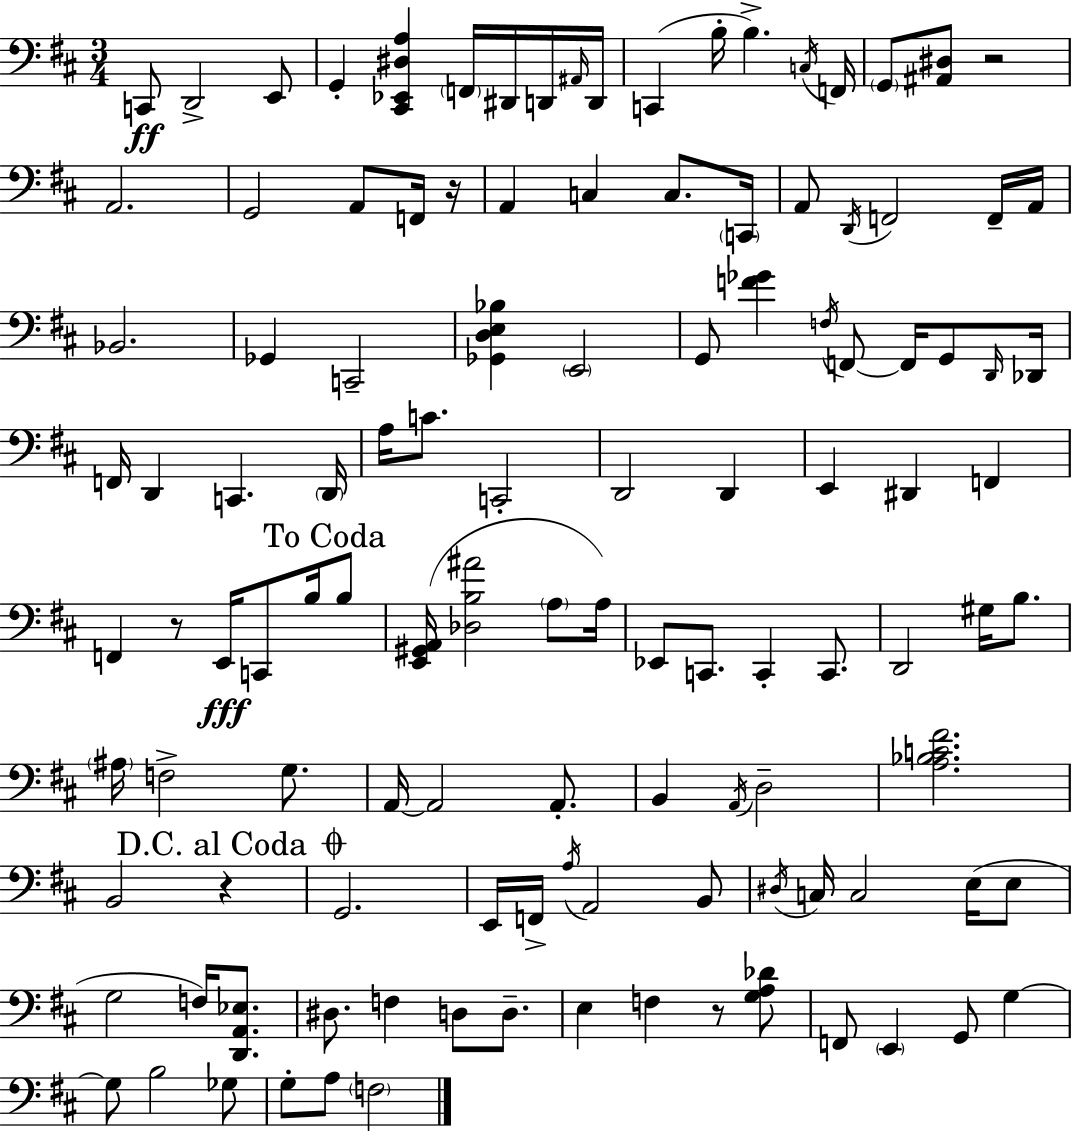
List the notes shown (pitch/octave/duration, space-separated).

C2/e D2/h E2/e G2/q [C#2,Eb2,D#3,A3]/q F2/s D#2/s D2/s {A#2/s} D2/s C2/q B3/s B3/q. {C3/s} F2/s G2/e [A#2,D#3]/e R/h A2/h. G2/h A2/e F2/s R/s A2/q C3/q C3/e. C2/s A2/e {D2/s} F2/h F2/s A2/s Bb2/h. Gb2/q C2/h [Gb2,D3,E3,Bb3]/q E2/h G2/e [F4,Gb4]/q {F3/s} F2/e F2/s G2/e {D2/s} Db2/s F2/s D2/q C2/q. D2/s A3/s C4/e. C2/h D2/h D2/q E2/q D#2/q F2/q F2/q R/e E2/s C2/e B3/s B3/e [E2,G#2,A2]/s [Db3,B3,A#4]/h A3/e A3/s Eb2/e C2/e. C2/q C2/e. D2/h G#3/s B3/e. A#3/s F3/h G3/e. A2/s A2/h A2/e. B2/q {A2/s} D3/h [A3,Bb3,C4,F#4]/h. B2/h R/q G2/h. E2/s F2/s {A3/s} A2/h B2/e {D#3/s} C3/s C3/h E3/s E3/e G3/h F3/s [D2,A2,Eb3]/e. D#3/e. F3/q D3/e D3/e. E3/q F3/q R/e [G3,A3,Db4]/e F2/e E2/q G2/e G3/q G3/e B3/h Gb3/e G3/e A3/e F3/h